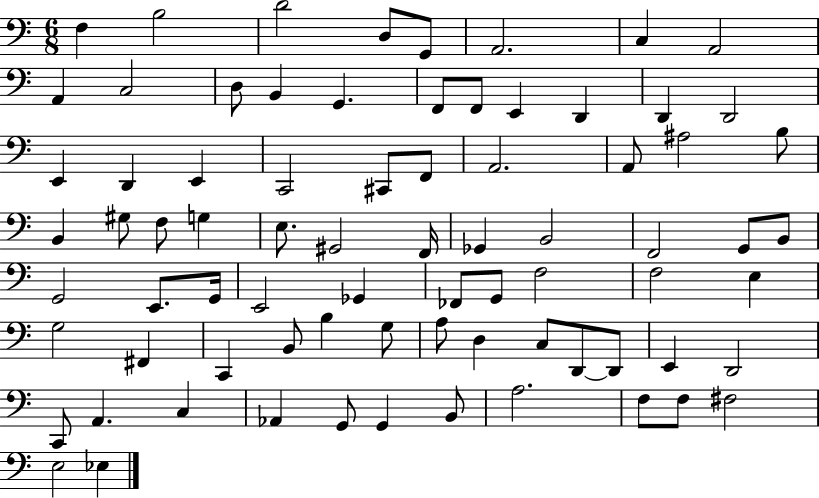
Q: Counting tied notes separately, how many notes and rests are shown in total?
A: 77